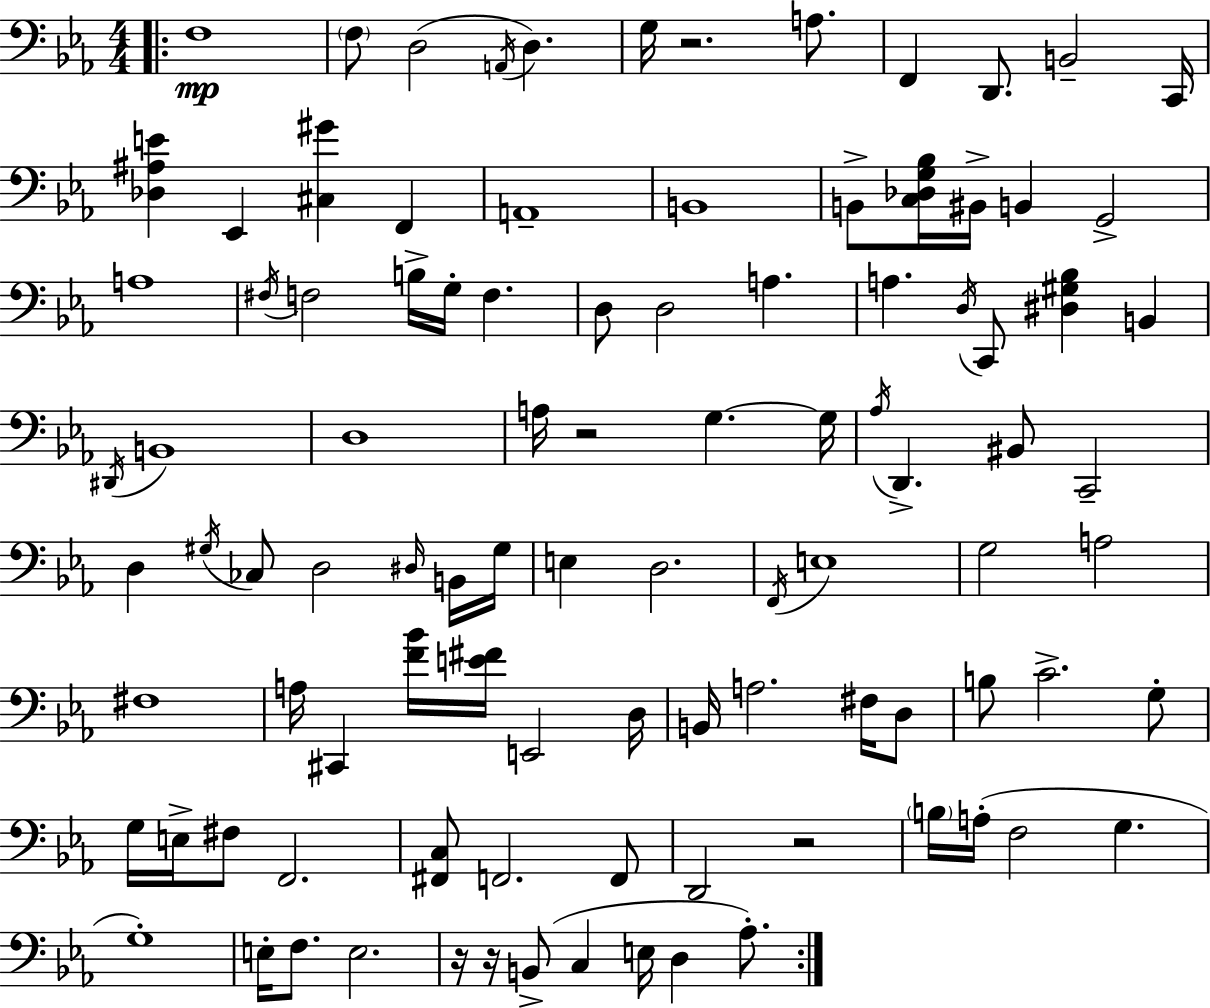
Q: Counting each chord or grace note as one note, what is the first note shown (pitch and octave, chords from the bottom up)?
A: F3